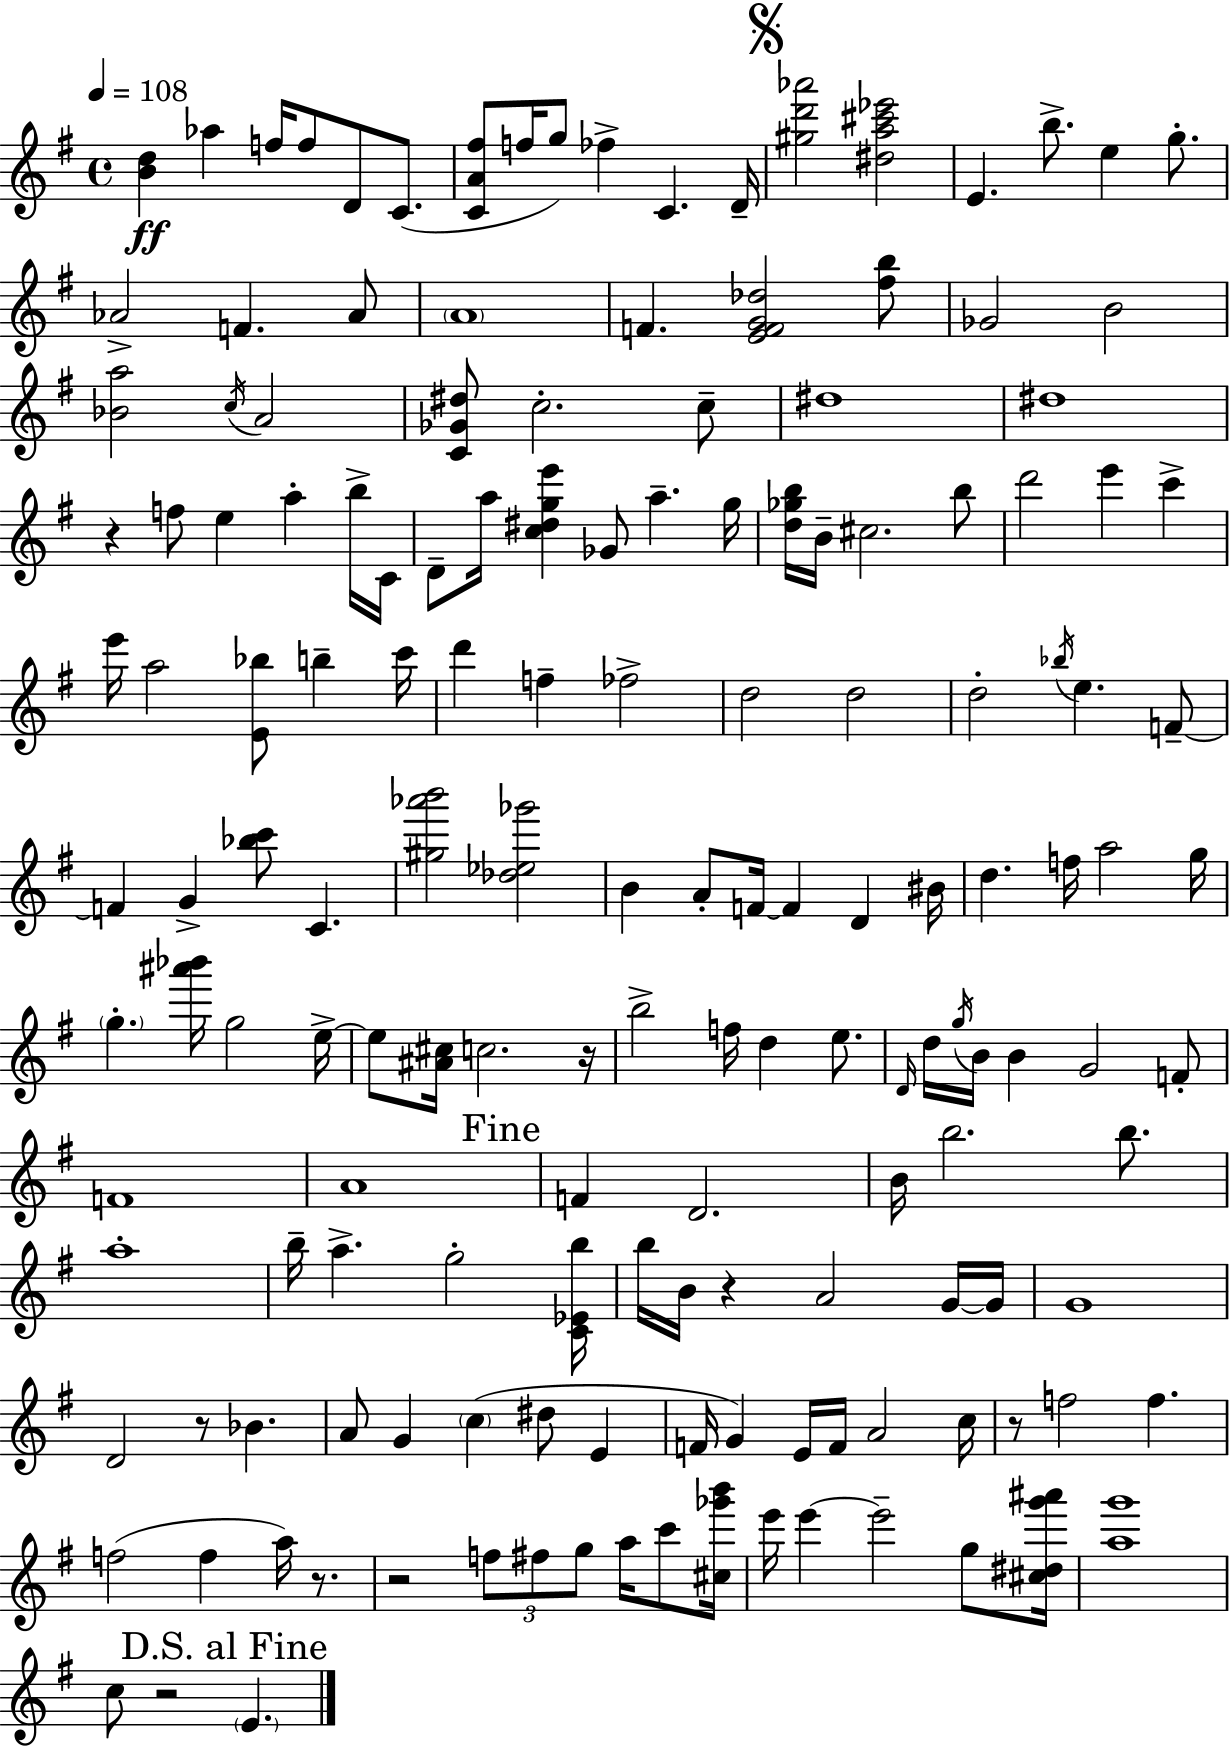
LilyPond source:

{
  \clef treble
  \time 4/4
  \defaultTimeSignature
  \key e \minor
  \tempo 4 = 108
  <b' d''>4\ff aes''4 f''16 f''8 d'8 c'8.( | <c' a' fis''>8 f''16 g''8) fes''4-> c'4. d'16-- | \mark \markup { \musicglyph "scripts.segno" } <gis'' d''' aes'''>2 <dis'' a'' cis''' ees'''>2 | e'4. b''8.-> e''4 g''8.-. | \break aes'2-> f'4. aes'8 | \parenthesize a'1 | f'4. <e' f' g' des''>2 <fis'' b''>8 | ges'2 b'2 | \break <bes' a''>2 \acciaccatura { c''16 } a'2 | <c' ges' dis''>8 c''2.-. c''8-- | dis''1 | dis''1 | \break r4 f''8 e''4 a''4-. b''16-> c'16 | d'8-- a''16 <c'' dis'' g'' e'''>4 ges'8 a''4.-- g''16 | <d'' ges'' b''>16 b'16-- cis''2. b''8 | d'''2 e'''4 c'''4-> | \break e'''16 a''2 <e' bes''>8 b''4-- c'''16 | d'''4 f''4-- fes''2-> | d''2 d''2 | d''2-. \acciaccatura { bes''16 } e''4. f'8--~ | \break f'4 g'4-> <bes'' c'''>8 c'4. | <gis'' aes''' b'''>2 <des'' ees'' ges'''>2 | b'4 a'8-. f'16~ f'4 d'4 bis'16 | d''4. f''16 a''2 g''16 | \break \parenthesize g''4.-. <ais''' bes'''>16 g''2 e''16->~ | e''8 <ais' cis''>16 c''2. r16 | b''2-> f''16 d''4 e''8. | \grace { d'16 } d''16 \acciaccatura { g''16 } b'16 b'4 g'2 f'8-. | \break f'1 | a'1 | \once \override Score.RehearsalMark.break-visibility = #begin-of-line-invisible \once \override Score.RehearsalMark.self-alignment-X = #RIGHT \mark "Fine" f'4 d'2. | b'16 b''2. b''8. | \break a''1-. | b''16-- a''4.-> g''2-. <c' ees' b''>16 | b''16 b'16 r4 a'2 g'16~ g'16 | g'1 | \break d'2 r8 bes'4. | a'8 g'4 \parenthesize c''4( dis''8 e'4 | f'16 g'4) e'16 f'16 a'2 c''16 | r8 f''2 f''4. | \break f''2( f''4 a''16) r8. | r2 \tuplet 3/2 { f''8 fis''8 g''8 } a''16 c'''8 <cis'' ges''' b'''>16 | e'''16 e'''4~ e'''2-- g''8 <cis'' dis'' g''' ais'''>16 | <a'' g'''>1 | \break c''8 r2 \parenthesize e'4. | \once \override Score.RehearsalMark.break-visibility = #begin-of-line-invisible \once \override Score.RehearsalMark.self-alignment-X = #RIGHT \mark "D.S. al Fine" \bar "|."
}